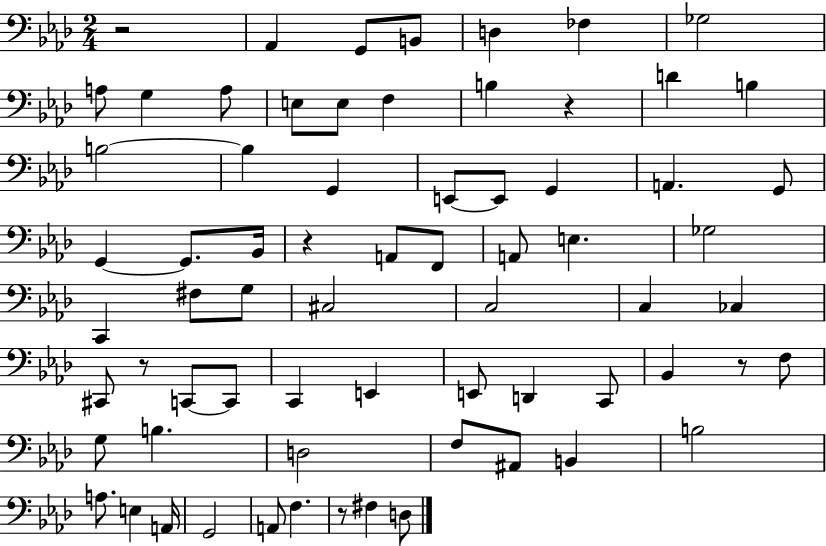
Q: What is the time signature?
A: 2/4